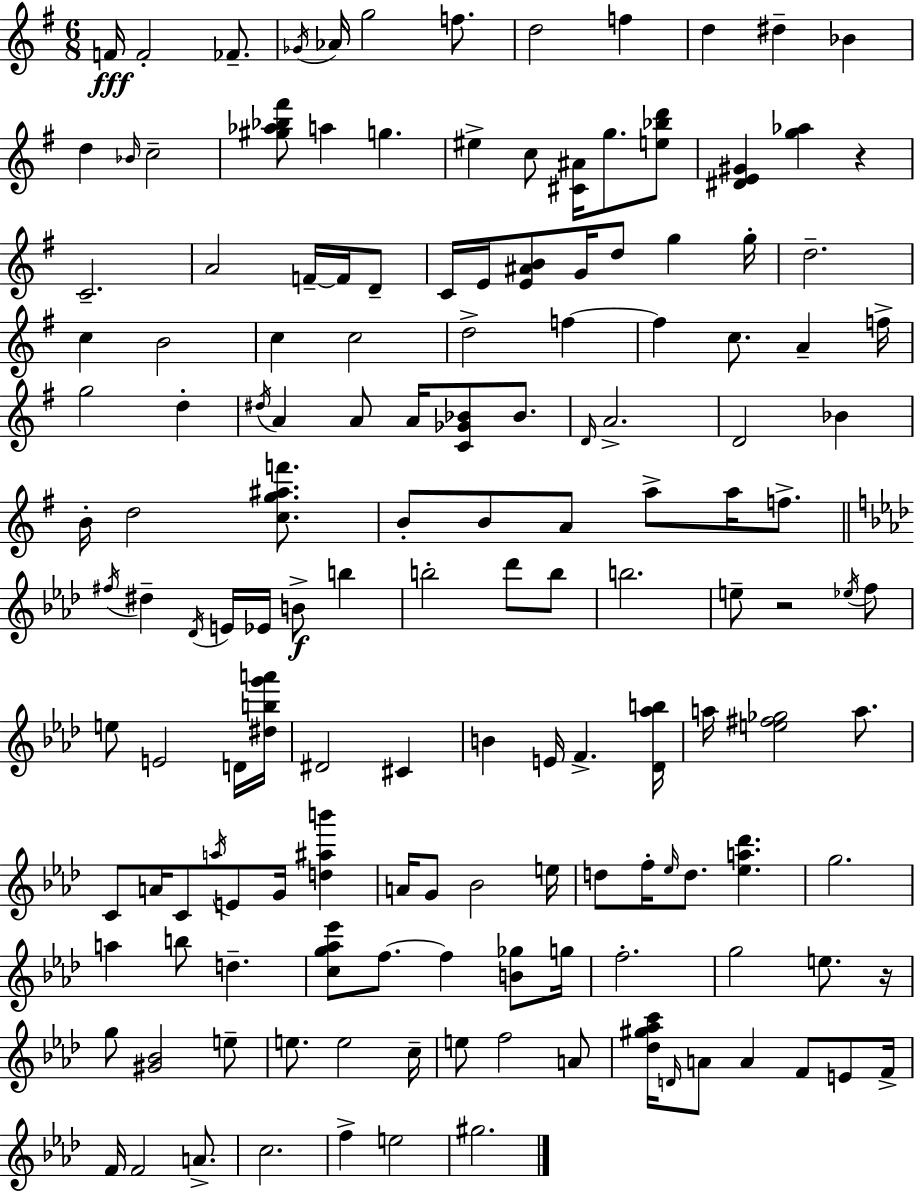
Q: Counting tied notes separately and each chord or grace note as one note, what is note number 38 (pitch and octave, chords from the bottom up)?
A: D5